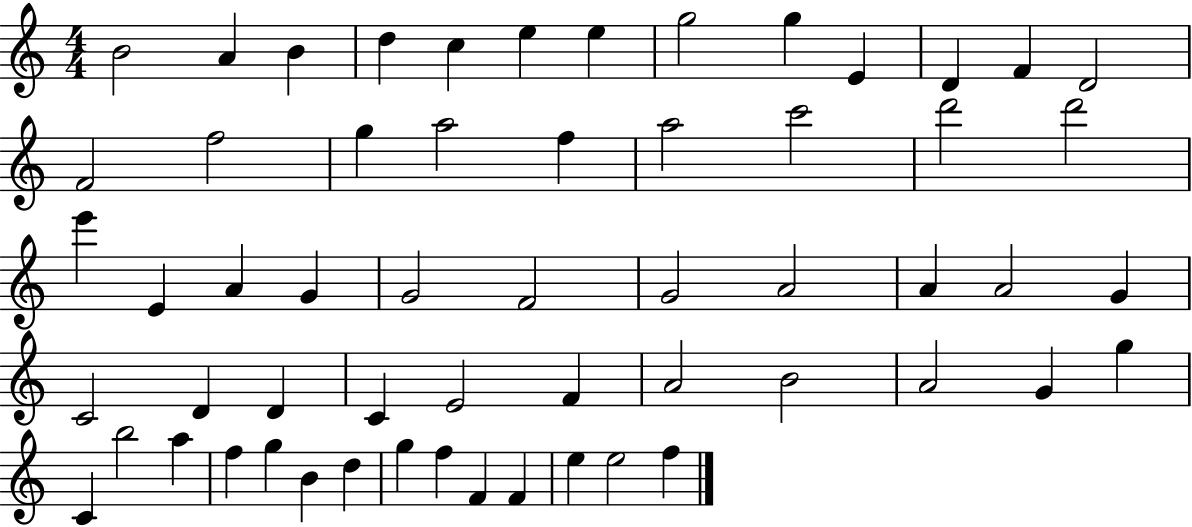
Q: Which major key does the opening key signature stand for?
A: C major